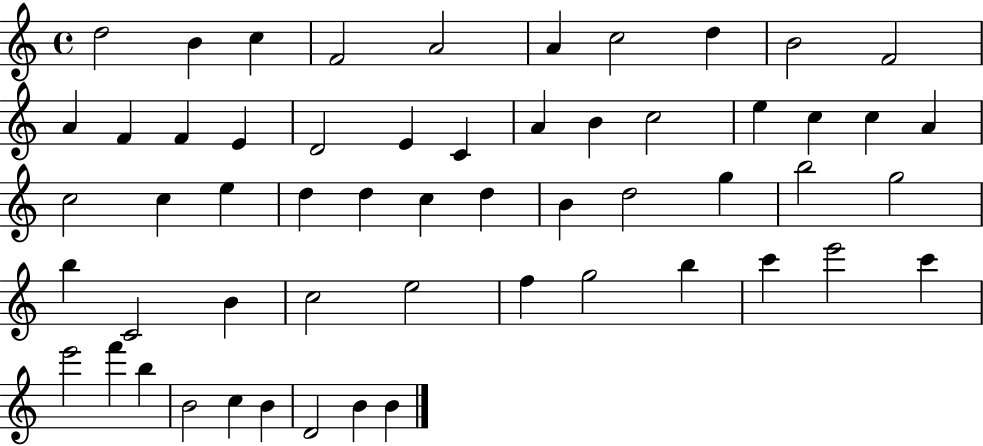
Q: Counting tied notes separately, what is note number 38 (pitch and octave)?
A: C4